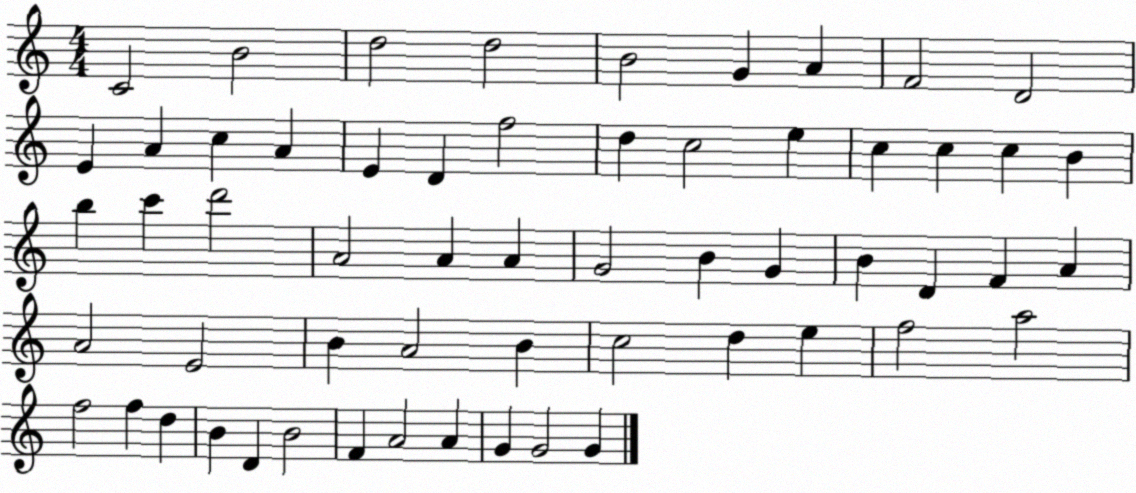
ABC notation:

X:1
T:
M:4/4
L:1/8
K:C
C4 B4 | d4 d4 | B4 G2 A2 | F4 D4 |
E2 A2 c2 A2 | E2 D2 f4 | d2 c4 e2 | c2 c2 c2 B2 |
b2 c'2 d'4 | A4 A2 A2 | G4 B2 G2 | B2 D2 F2 A2 |
A4 E4 | B2 A4 B2 | c4 d2 e2 | f4 a4 |
f4 f2 d2 | B2 D2 B4 | F2 A4 A2 | G2 G4 G2 |]